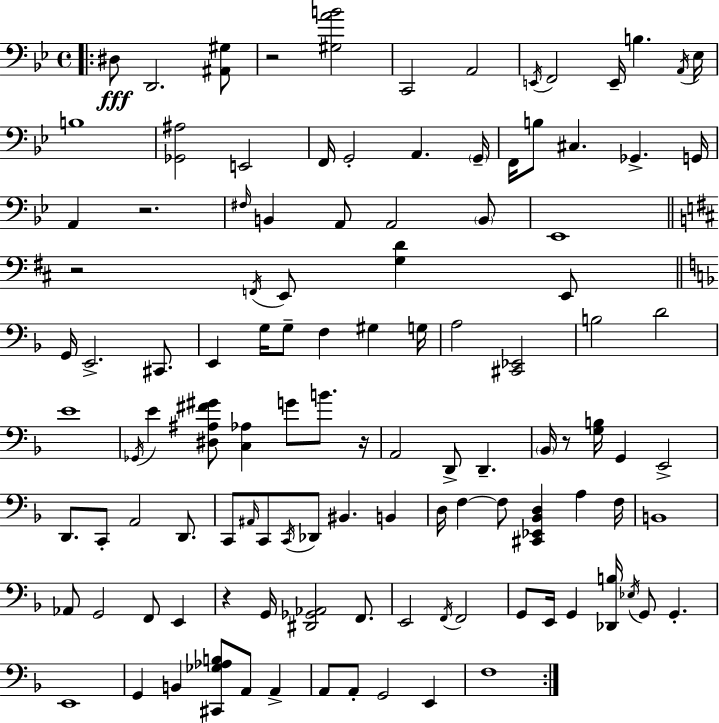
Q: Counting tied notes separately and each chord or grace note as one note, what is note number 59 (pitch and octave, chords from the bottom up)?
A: Bb2